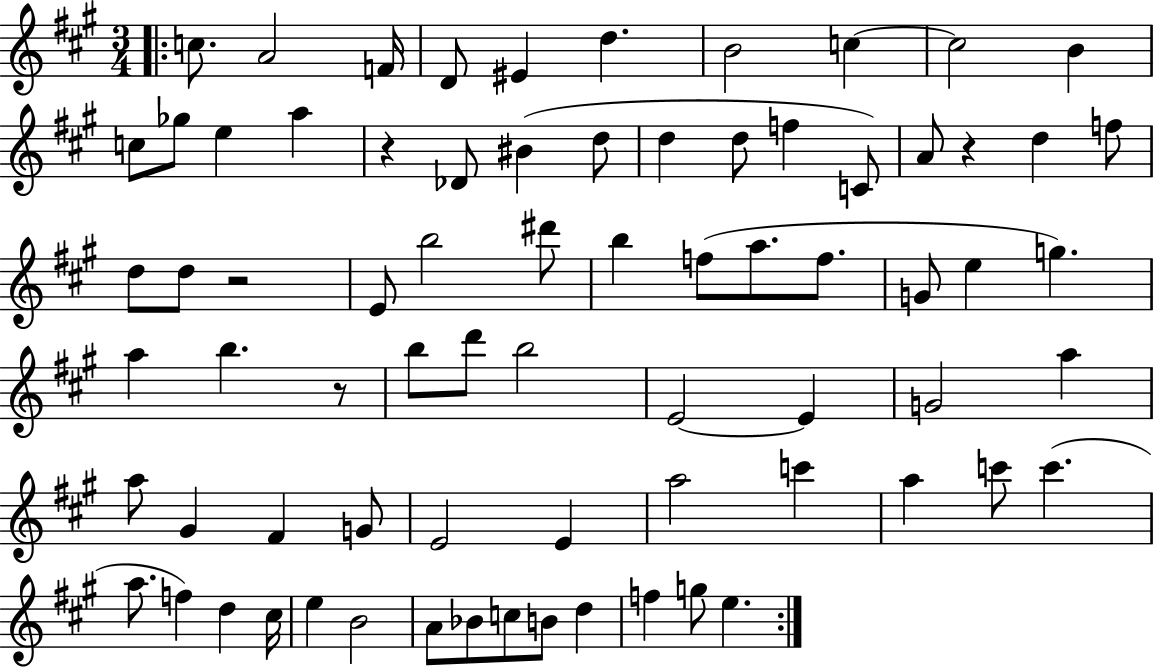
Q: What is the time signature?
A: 3/4